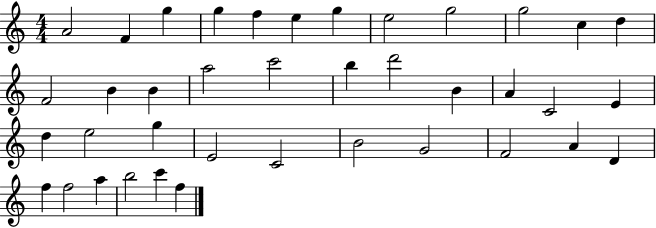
A4/h F4/q G5/q G5/q F5/q E5/q G5/q E5/h G5/h G5/h C5/q D5/q F4/h B4/q B4/q A5/h C6/h B5/q D6/h B4/q A4/q C4/h E4/q D5/q E5/h G5/q E4/h C4/h B4/h G4/h F4/h A4/q D4/q F5/q F5/h A5/q B5/h C6/q F5/q